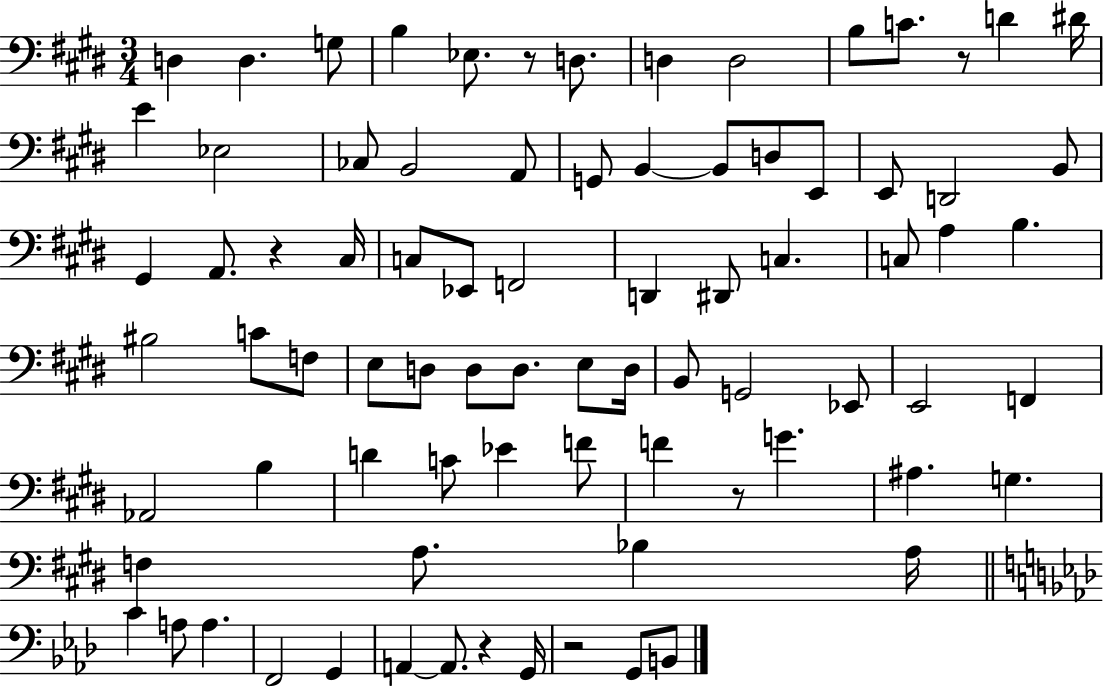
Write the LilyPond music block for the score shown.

{
  \clef bass
  \numericTimeSignature
  \time 3/4
  \key e \major
  d4 d4. g8 | b4 ees8. r8 d8. | d4 d2 | b8 c'8. r8 d'4 dis'16 | \break e'4 ees2 | ces8 b,2 a,8 | g,8 b,4~ b,8 d8 e,8 | e,8 d,2 b,8 | \break gis,4 a,8. r4 cis16 | c8 ees,8 f,2 | d,4 dis,8 c4. | c8 a4 b4. | \break bis2 c'8 f8 | e8 d8 d8 d8. e8 d16 | b,8 g,2 ees,8 | e,2 f,4 | \break aes,2 b4 | d'4 c'8 ees'4 f'8 | f'4 r8 g'4. | ais4. g4. | \break f4 a8. bes4 a16 | \bar "||" \break \key aes \major c'4 a8 a4. | f,2 g,4 | a,4~ a,8. r4 g,16 | r2 g,8 b,8 | \break \bar "|."
}